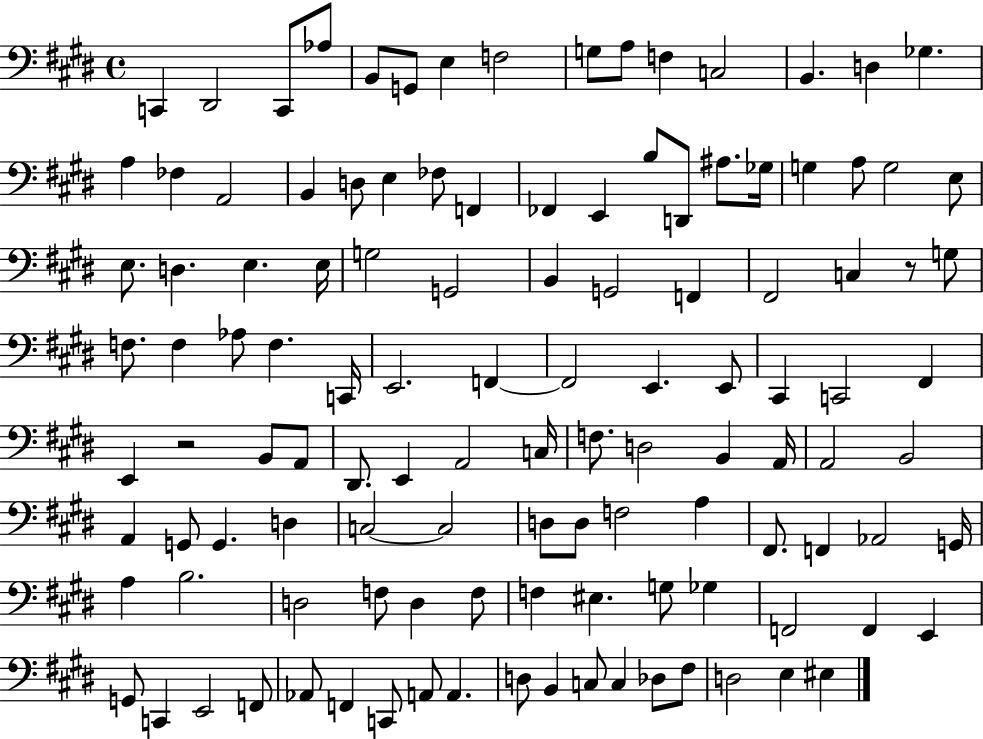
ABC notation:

X:1
T:
M:C
L:1/8
K:E clef=bass
=C,,2 D,,4 =C,, _A, | B,, =G,, E,2 =F,4 | =G, A, =F,2 =C,4 | B,,3 =D,2 _G,3 |
A,2 _F,2 A,,4 | B,,2 =D, E,2 _F, =F,,2 | _F,,2 E,,2 B, =D,, ^A,3/2 _G,/2 | =G,2 A, =G,4 E, |
E,3/2 =D,3 E,3 E,/2 | =G,4 =G,,4 | B,,2 =G,,4 =F,,2 | F,,4 =C,2 z =G, |
=F,3/2 =F,2 _A, =F,3 =C,,/2 | E,,6 =F,,2- | =F,,4 E,,3 E,, | C,,2 =C,,4 F,,2 |
E,,2 z4 B,, A,, | D,,3/2 E,,2 A,,4 =C,/2 | =F,3/2 =D,4 B,,2 A,,/2 | A,,4 B,,4 |
A,,2 =G,, =G,,3 =D,2 | =C,4- =C,4 | =D, =D, =F,4 A,2 | F,,3/2 =F,,2 _A,,4 =G,,/2 |
A,2 B,6 | =D,4 =F, =D,2 =F, | =F,2 ^E,3 =G, _G,2 | =F,,4 =F,,2 E,,2 |
=G,, =C,,2 E,,4 =F,, | _A,, =F,,2 =C,, =A,, =A,,3 | =D, B,,2 =C, =C,2 _D, F, | =D,4 E,2 ^E,2 |]